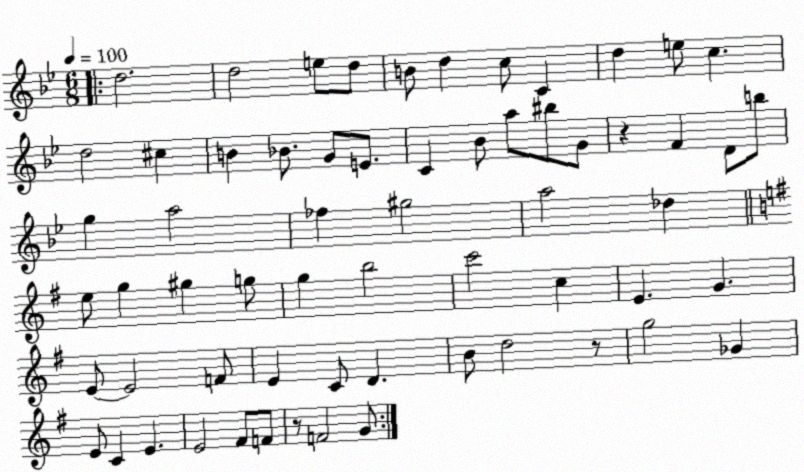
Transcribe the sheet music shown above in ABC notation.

X:1
T:
M:6/8
L:1/8
Q:1/4=100
K:Bb
|: d6 | d4 =e d | =B d2 c C2 | d2 =e c3 |
d4 ^c2 | =B2 _B3/2 G =E3/2 | C2 B a ^b G | z2 F2 D =b |
g2 a4 | _f2 ^g4 | a4 _d2 ||
K:G
e g2 ^g2 =g | g2 b4 | c'4 c2 | E3 G3 |
E- E4 =F | E2 C D3 | B d4 z | g4 _G2 |
E C2 E3 | E4 F =F | z =F4 G :|